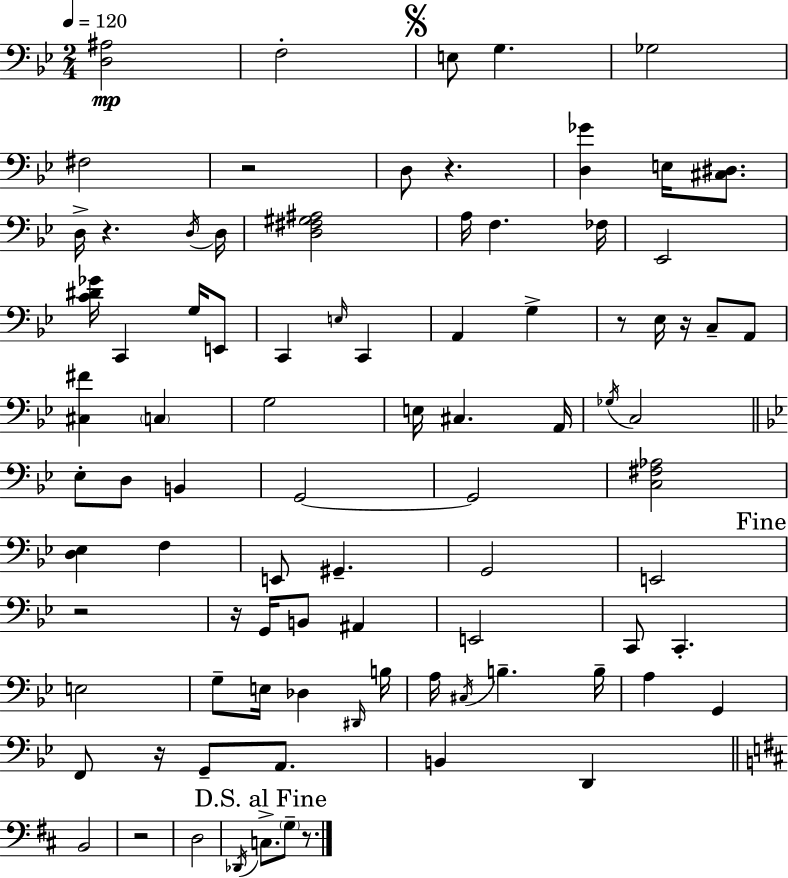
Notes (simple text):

[D3,A#3]/h F3/h E3/e G3/q. Gb3/h F#3/h R/h D3/e R/q. [D3,Gb4]/q E3/s [C#3,D#3]/e. D3/s R/q. {D3/s} D3/s [D3,F#3,G#3,A#3]/h A3/s F3/q. Fb3/s Eb2/h [C4,D#4,Gb4]/s C2/q G3/s E2/e C2/q {E3/s} C2/q A2/q G3/q R/e Eb3/s R/s C3/e A2/e [C#3,F#4]/q C3/q G3/h E3/s C#3/q. A2/s {Gb3/s} C3/h Eb3/e D3/e B2/q G2/h G2/h [C3,F#3,Ab3]/h [D3,Eb3]/q F3/q E2/e G#2/q. G2/h E2/h R/h R/s G2/s B2/e A#2/q E2/h C2/e C2/q. E3/h G3/e E3/s Db3/q {D#2/s} B3/s A3/s {C#3/s} B3/q. B3/s A3/q G2/q F2/e R/s G2/e A2/e. B2/q D2/q B2/h R/h D3/h {Db2/s} C3/e. G3/e R/e.